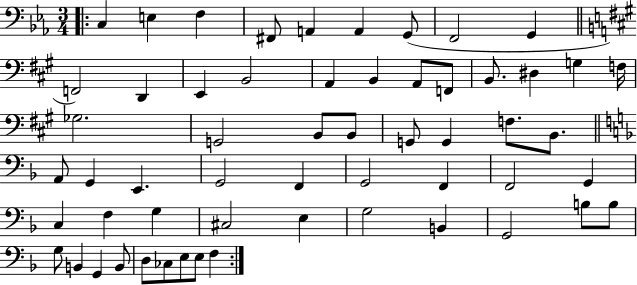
{
  \clef bass
  \numericTimeSignature
  \time 3/4
  \key ees \major
  \repeat volta 2 { \bar ".|:" c4 e4 f4 | fis,8 a,4 a,4 g,8( | f,2 g,4 | \bar "||" \break \key a \major f,2) d,4 | e,4 b,2 | a,4 b,4 a,8 f,8 | b,8. dis4 g4 f16 | \break ges2. | g,2 b,8 b,8 | g,8 g,4 f8. b,8. | \bar "||" \break \key f \major a,8 g,4 e,4. | g,2 f,4 | g,2 f,4 | f,2 g,4 | \break c4 f4 g4 | cis2 e4 | g2 b,4 | g,2 b8 b8 | \break g8 b,4 g,4 b,8 | d8 ces8 e8 e8 f4 | }
}